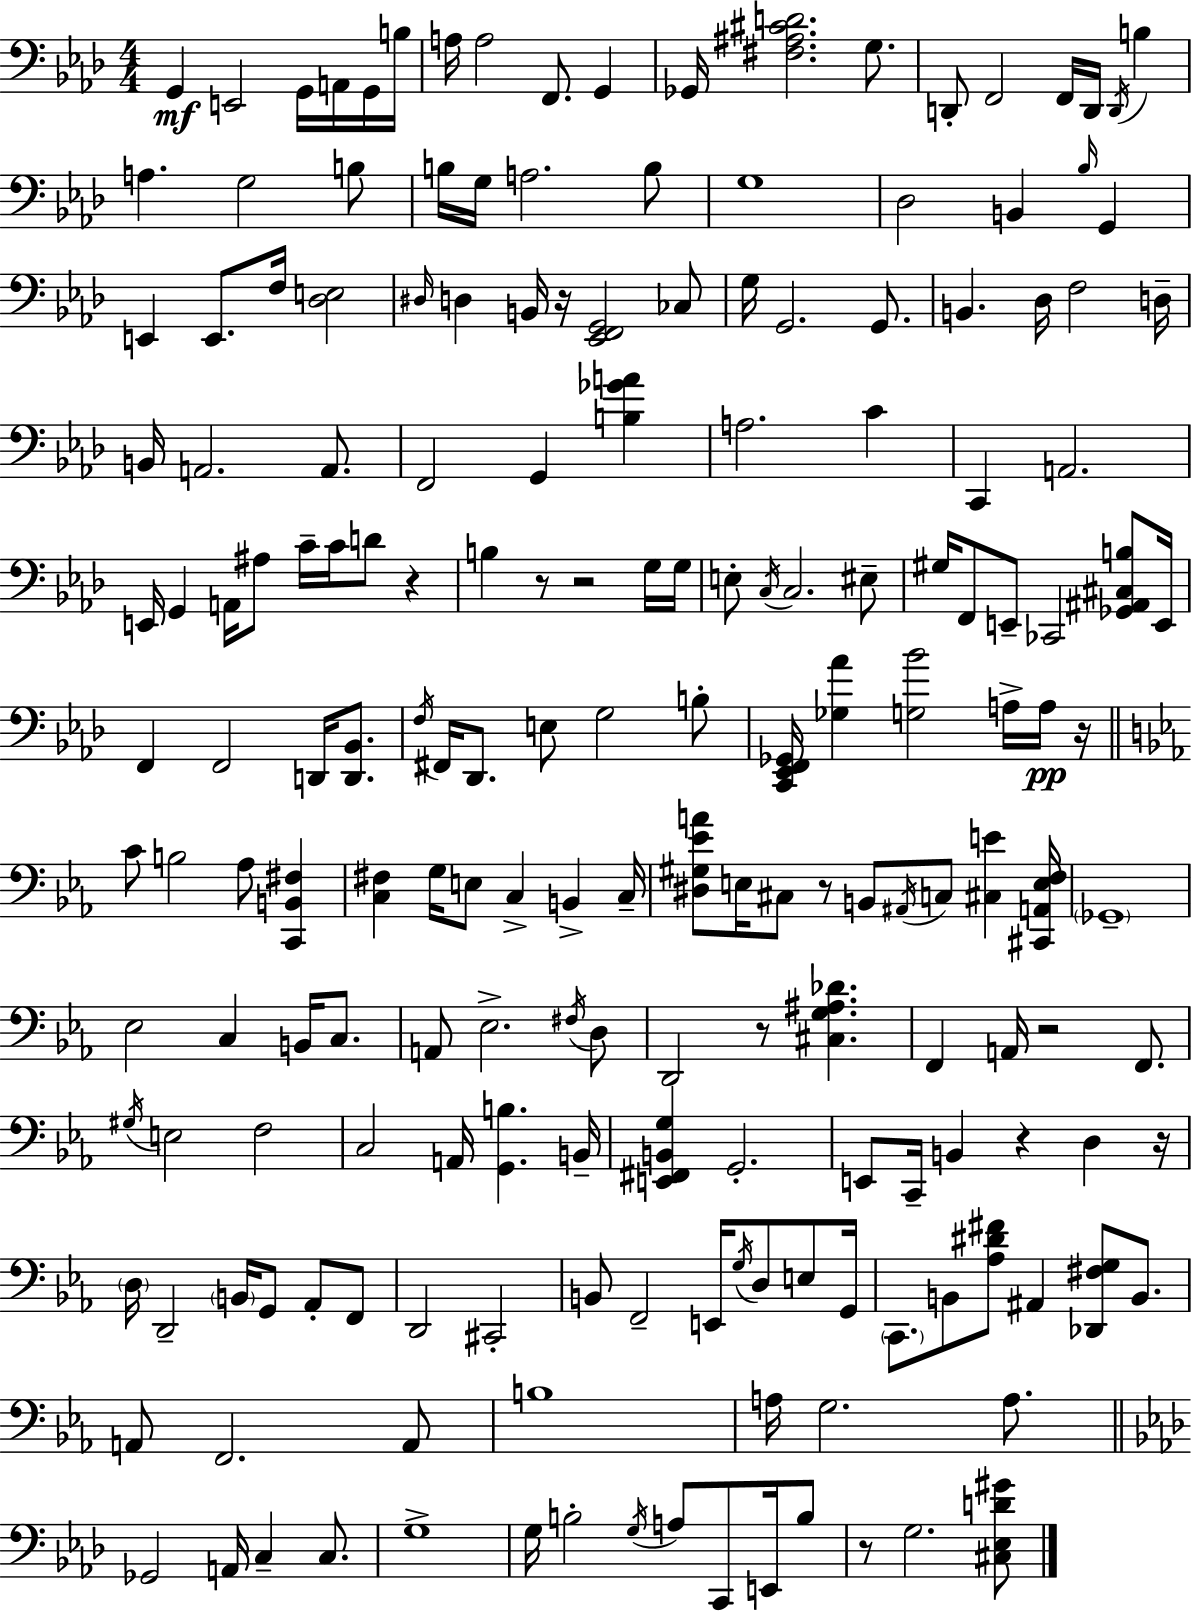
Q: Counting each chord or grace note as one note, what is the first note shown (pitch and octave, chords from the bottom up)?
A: G2